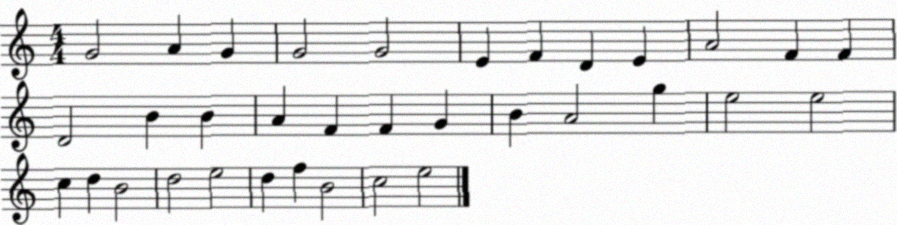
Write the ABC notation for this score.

X:1
T:
M:4/4
L:1/8
K:C
G4 A2 G2 | G4 G4 | E2 F2 D2 E2 | A4 F2 F2 |
D4 B2 B2 | A2 F2 F2 G2 | B2 A4 g2 | e4 e4 |
c2 d2 B4 | d4 e4 | d2 f2 B4 | c4 e4 |]